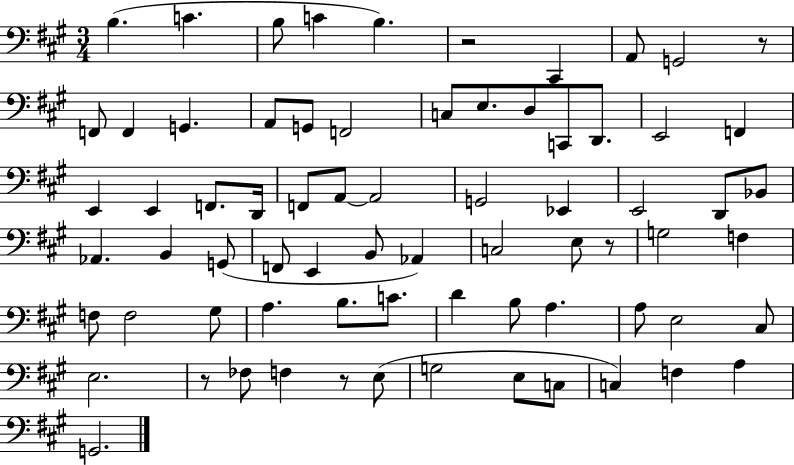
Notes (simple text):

B3/q. C4/q. B3/e C4/q B3/q. R/h C#2/q A2/e G2/h R/e F2/e F2/q G2/q. A2/e G2/e F2/h C3/e E3/e. D3/e C2/e D2/e. E2/h F2/q E2/q E2/q F2/e. D2/s F2/e A2/e A2/h G2/h Eb2/q E2/h D2/e Bb2/e Ab2/q. B2/q G2/e F2/e E2/q B2/e Ab2/q C3/h E3/e R/e G3/h F3/q F3/e F3/h G#3/e A3/q. B3/e. C4/e. D4/q B3/e A3/q. A3/e E3/h C#3/e E3/h. R/e Fb3/e F3/q R/e E3/e G3/h E3/e C3/e C3/q F3/q A3/q G2/h.